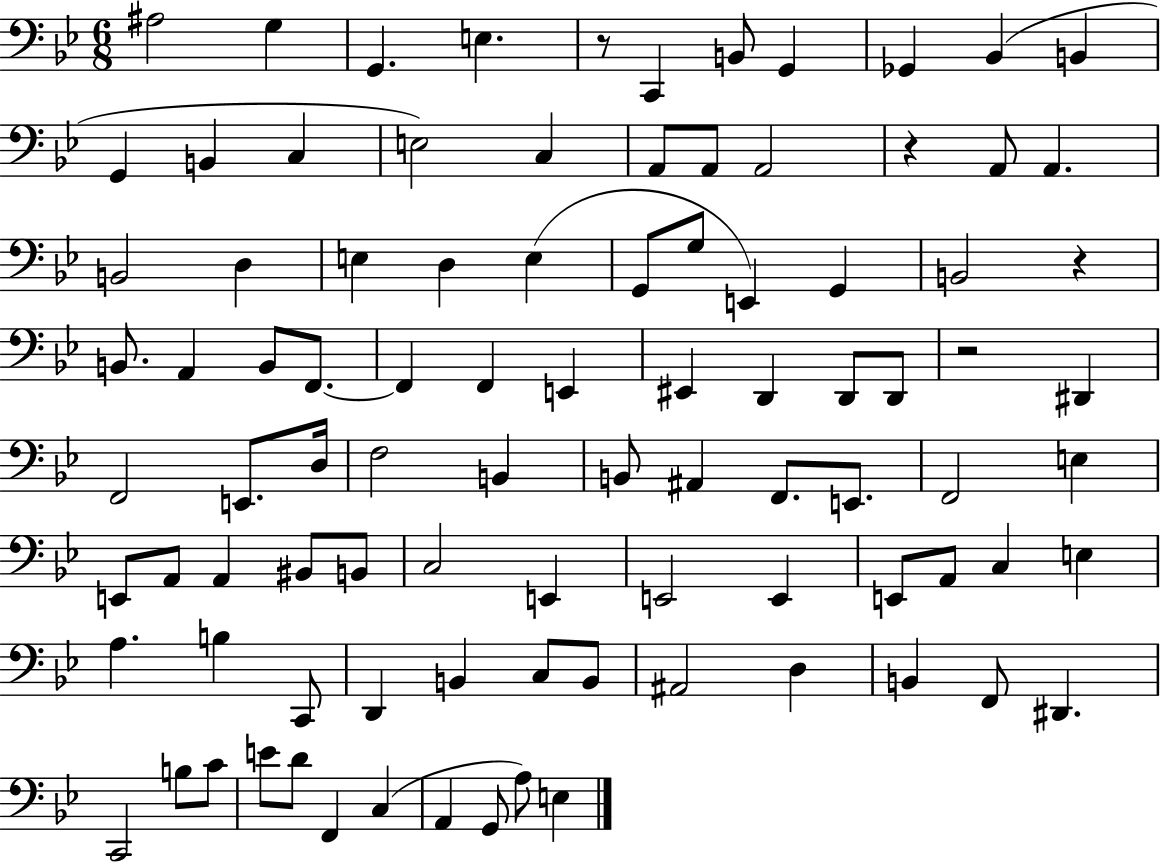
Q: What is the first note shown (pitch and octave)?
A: A#3